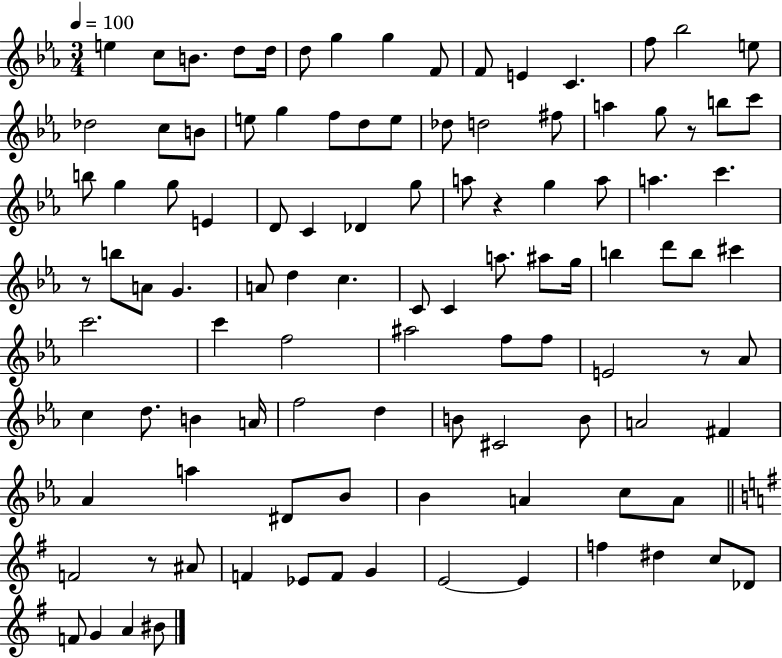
{
  \clef treble
  \numericTimeSignature
  \time 3/4
  \key ees \major
  \tempo 4 = 100
  e''4 c''8 b'8. d''8 d''16 | d''8 g''4 g''4 f'8 | f'8 e'4 c'4. | f''8 bes''2 e''8 | \break des''2 c''8 b'8 | e''8 g''4 f''8 d''8 e''8 | des''8 d''2 fis''8 | a''4 g''8 r8 b''8 c'''8 | \break b''8 g''4 g''8 e'4 | d'8 c'4 des'4 g''8 | a''8 r4 g''4 a''8 | a''4. c'''4. | \break r8 b''8 a'8 g'4. | a'8 d''4 c''4. | c'8 c'4 a''8. ais''8 g''16 | b''4 d'''8 b''8 cis'''4 | \break c'''2. | c'''4 f''2 | ais''2 f''8 f''8 | e'2 r8 aes'8 | \break c''4 d''8. b'4 a'16 | f''2 d''4 | b'8 cis'2 b'8 | a'2 fis'4 | \break aes'4 a''4 dis'8 bes'8 | bes'4 a'4 c''8 a'8 | \bar "||" \break \key e \minor f'2 r8 ais'8 | f'4 ees'8 f'8 g'4 | e'2~ e'4 | f''4 dis''4 c''8 des'8 | \break f'8 g'4 a'4 bis'8 | \bar "|."
}